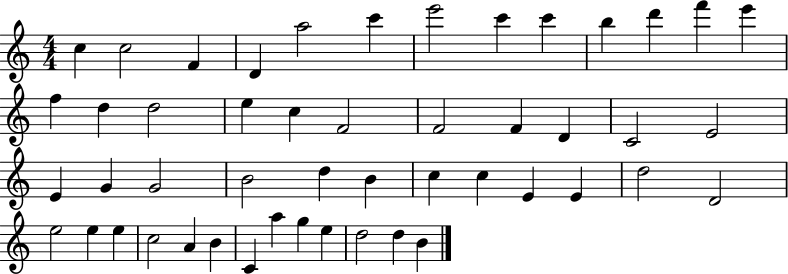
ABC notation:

X:1
T:
M:4/4
L:1/8
K:C
c2 c4 F2 | D2 a4 c'2 | e'4 c'2 c'2 | b2 d'2 f'2 e'2 |
f2 d2 d4 | e2 c2 F4 | F4 F2 D2 | C4 E4 |
E2 G2 G4 | B4 d2 B2 | c2 c2 E2 E2 | d4 D4 |
e4 e2 e2 | c4 A2 B2 | C2 a2 g2 e2 | d4 d2 B2 |]